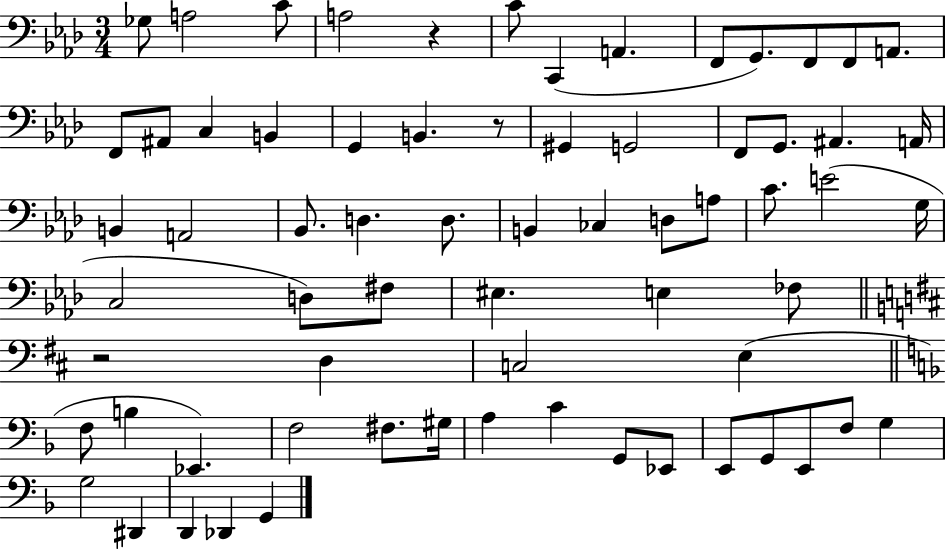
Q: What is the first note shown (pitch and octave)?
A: Gb3